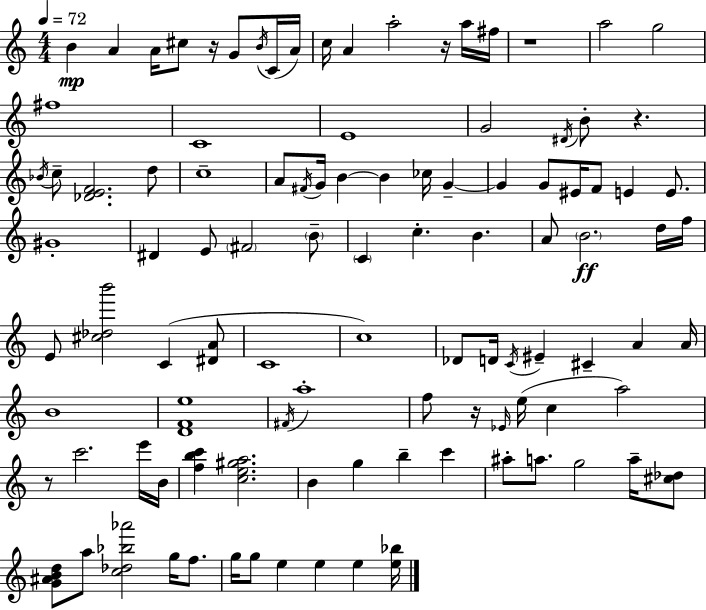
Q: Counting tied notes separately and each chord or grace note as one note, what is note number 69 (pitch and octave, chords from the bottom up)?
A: F5